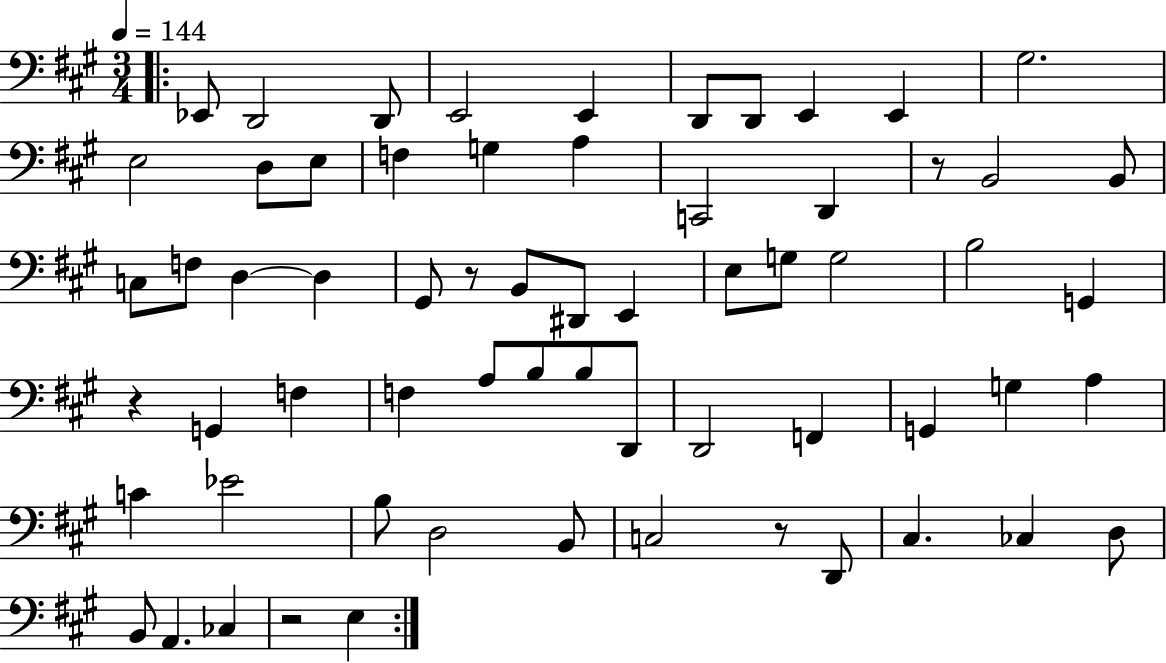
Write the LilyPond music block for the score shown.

{
  \clef bass
  \numericTimeSignature
  \time 3/4
  \key a \major
  \tempo 4 = 144
  \repeat volta 2 { \bar ".|:" ees,8 d,2 d,8 | e,2 e,4 | d,8 d,8 e,4 e,4 | gis2. | \break e2 d8 e8 | f4 g4 a4 | c,2 d,4 | r8 b,2 b,8 | \break c8 f8 d4~ d4 | gis,8 r8 b,8 dis,8 e,4 | e8 g8 g2 | b2 g,4 | \break r4 g,4 f4 | f4 a8 b8 b8 d,8 | d,2 f,4 | g,4 g4 a4 | \break c'4 ees'2 | b8 d2 b,8 | c2 r8 d,8 | cis4. ces4 d8 | \break b,8 a,4. ces4 | r2 e4 | }
}